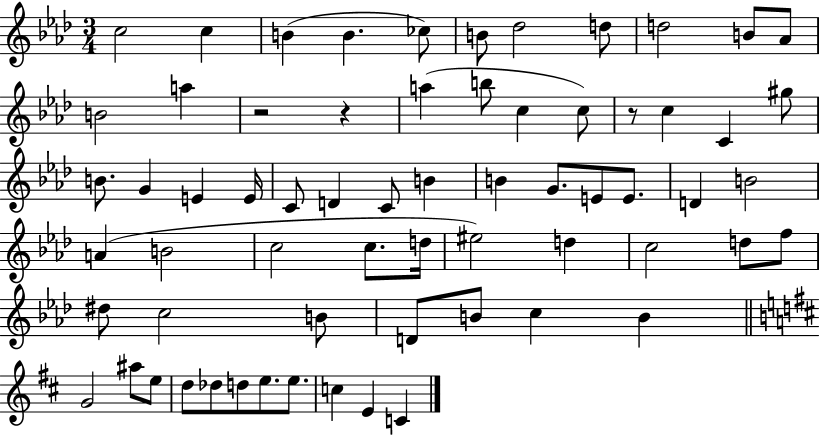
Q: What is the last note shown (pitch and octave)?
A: C4